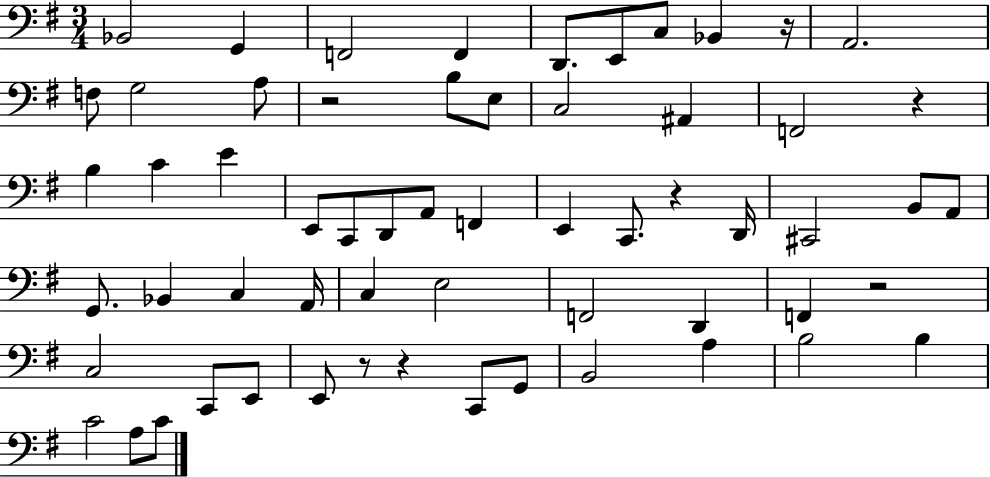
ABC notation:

X:1
T:
M:3/4
L:1/8
K:G clef=bass
_B,,4 G,,2 | =F,,4 =F,,2 | D,,3/2 E,, C, _B,,2 z/2 | A,,6 |
=F, G,4 A, | z4 B, E, | C,4 ^A,,2 | =F,,4 z2 |
B,2 C2 E2 | E,, C,, D,, A,, =F,,2 | E,,2 C,,3/2 z2 D,,/2 | ^C,,4 B,, A,, |
G,,3/2 _B,,2 C,2 A,,/2 | C,2 E,4 | =F,,4 D,,2 | =F,,2 z4 |
C,4 C,, E,, | E,, z z2 C,, G,, | B,,4 A,2 | B,4 B,2 |
C4 A, C |]